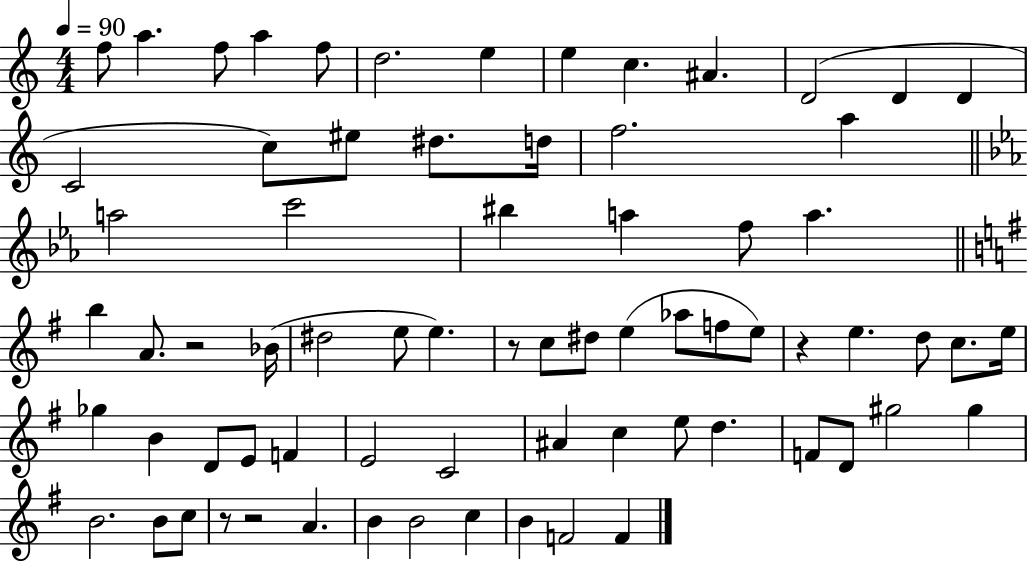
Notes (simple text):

F5/e A5/q. F5/e A5/q F5/e D5/h. E5/q E5/q C5/q. A#4/q. D4/h D4/q D4/q C4/h C5/e E#5/e D#5/e. D5/s F5/h. A5/q A5/h C6/h B#5/q A5/q F5/e A5/q. B5/q A4/e. R/h Bb4/s D#5/h E5/e E5/q. R/e C5/e D#5/e E5/q Ab5/e F5/e E5/e R/q E5/q. D5/e C5/e. E5/s Gb5/q B4/q D4/e E4/e F4/q E4/h C4/h A#4/q C5/q E5/e D5/q. F4/e D4/e G#5/h G#5/q B4/h. B4/e C5/e R/e R/h A4/q. B4/q B4/h C5/q B4/q F4/h F4/q